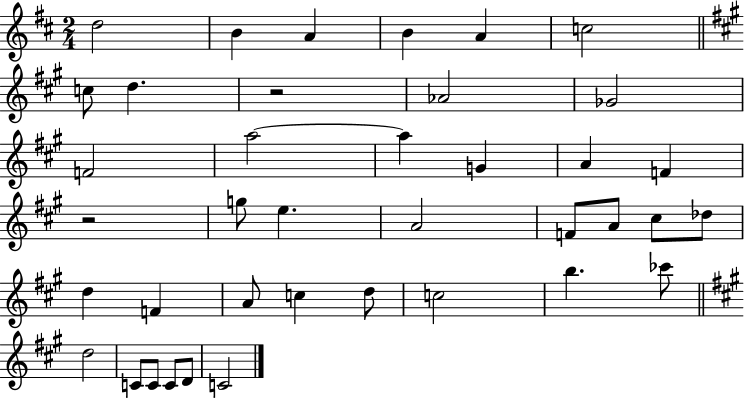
D5/h B4/q A4/q B4/q A4/q C5/h C5/e D5/q. R/h Ab4/h Gb4/h F4/h A5/h A5/q G4/q A4/q F4/q R/h G5/e E5/q. A4/h F4/e A4/e C#5/e Db5/e D5/q F4/q A4/e C5/q D5/e C5/h B5/q. Cb6/e D5/h C4/e C4/e C4/e D4/e C4/h